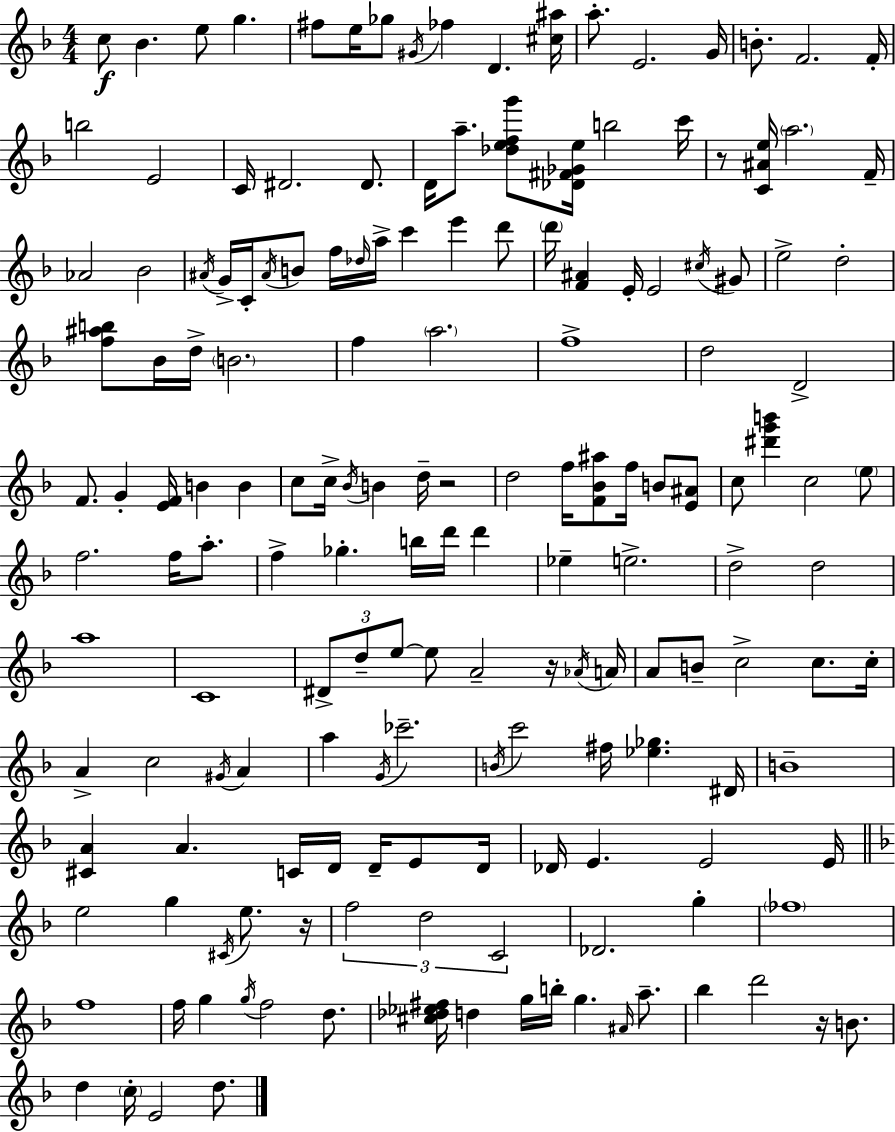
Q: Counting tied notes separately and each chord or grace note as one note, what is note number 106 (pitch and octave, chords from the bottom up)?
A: C5